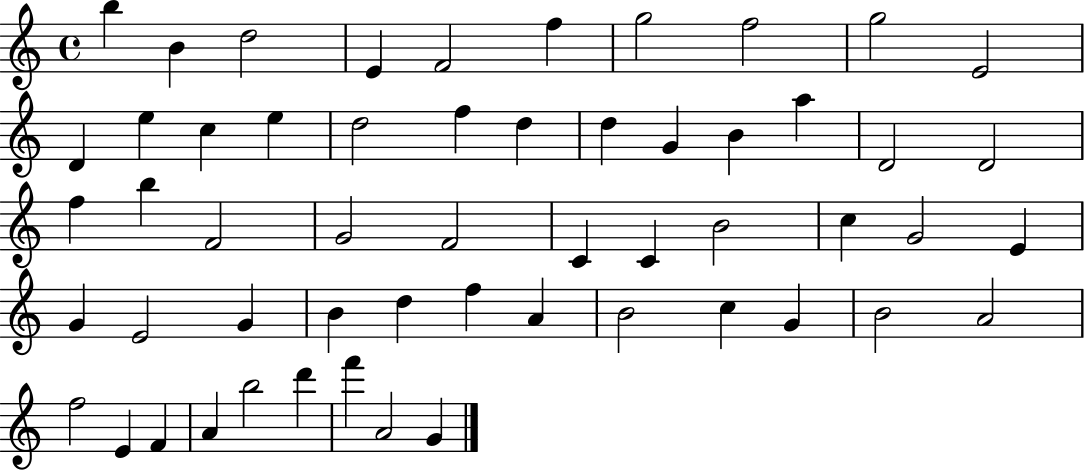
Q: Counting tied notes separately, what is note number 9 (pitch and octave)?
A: G5